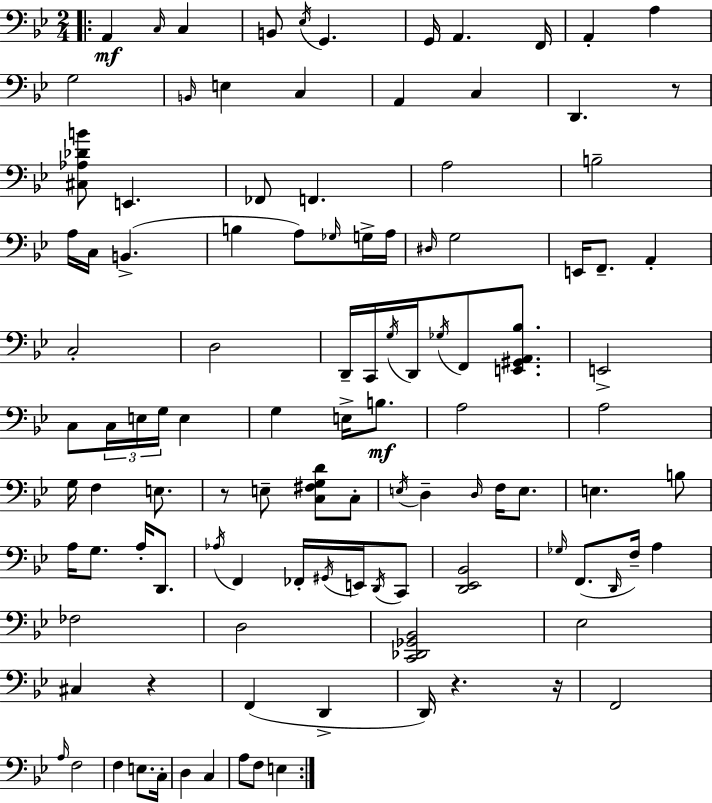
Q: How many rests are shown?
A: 5